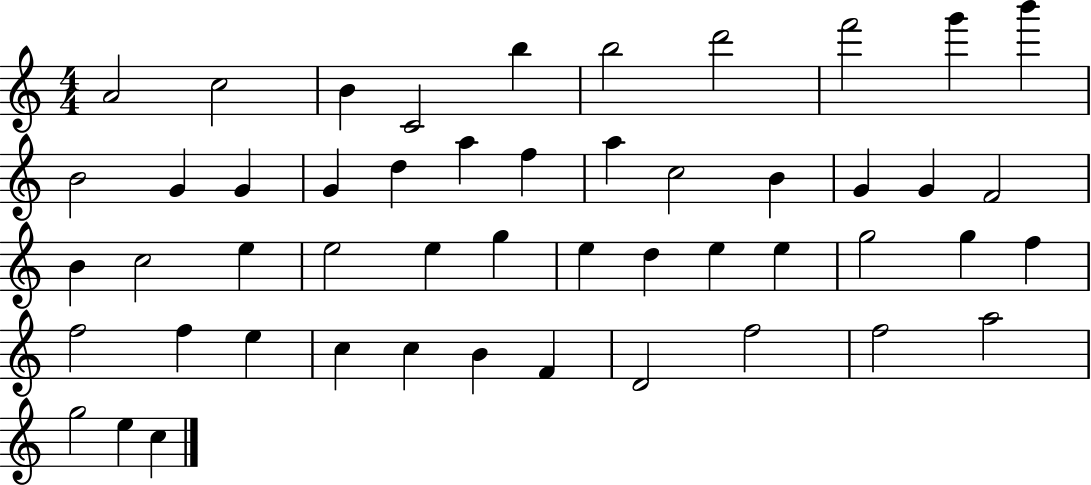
A4/h C5/h B4/q C4/h B5/q B5/h D6/h F6/h G6/q B6/q B4/h G4/q G4/q G4/q D5/q A5/q F5/q A5/q C5/h B4/q G4/q G4/q F4/h B4/q C5/h E5/q E5/h E5/q G5/q E5/q D5/q E5/q E5/q G5/h G5/q F5/q F5/h F5/q E5/q C5/q C5/q B4/q F4/q D4/h F5/h F5/h A5/h G5/h E5/q C5/q